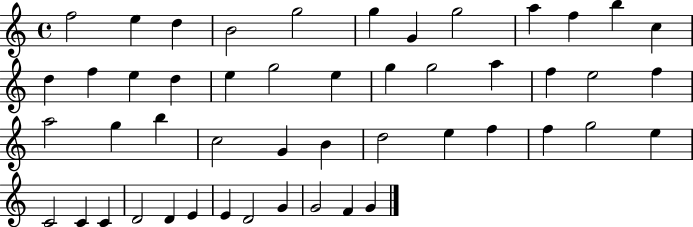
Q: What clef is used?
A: treble